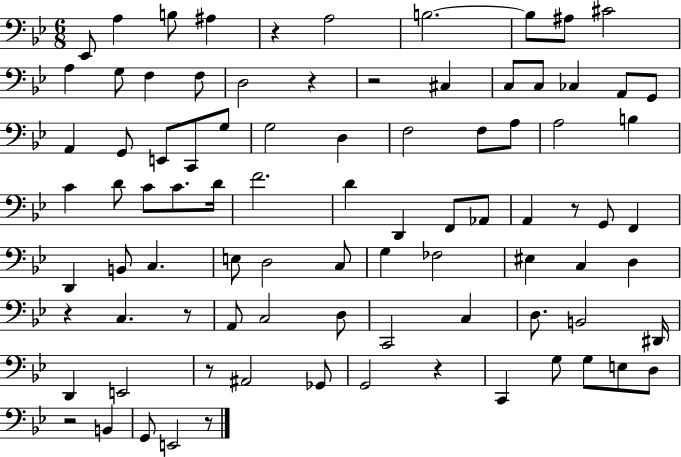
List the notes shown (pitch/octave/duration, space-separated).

Eb2/e A3/q B3/e A#3/q R/q A3/h B3/h. B3/e A#3/e C#4/h A3/q G3/e F3/q F3/e D3/h R/q R/h C#3/q C3/e C3/e Cb3/q A2/e G2/e A2/q G2/e E2/e C2/e G3/e G3/h D3/q F3/h F3/e A3/e A3/h B3/q C4/q D4/e C4/e C4/e. D4/s F4/h. D4/q D2/q F2/e Ab2/e A2/q R/e G2/e F2/q D2/q B2/e C3/q. E3/e D3/h C3/e G3/q Fb3/h E#3/q C3/q D3/q R/q C3/q. R/e A2/e C3/h D3/e C2/h C3/q D3/e. B2/h D#2/s D2/q E2/h R/e A#2/h Gb2/e G2/h R/q C2/q G3/e G3/e E3/e D3/e R/h B2/q G2/e E2/h R/e